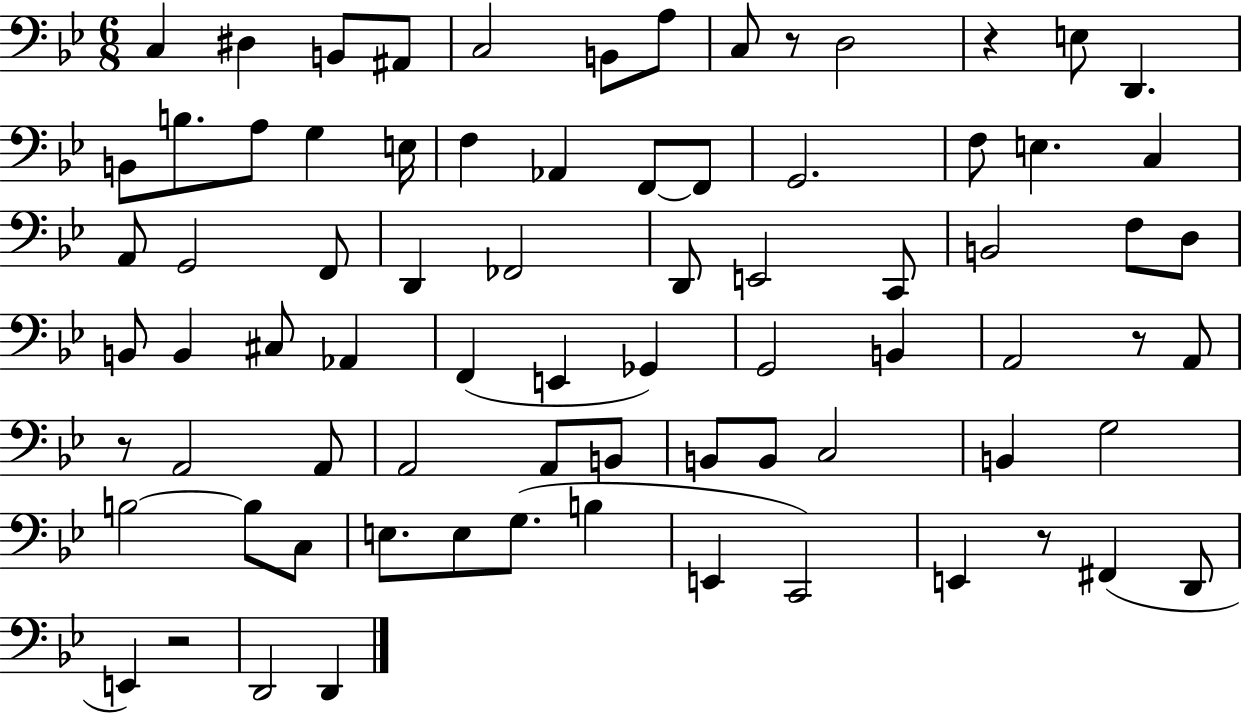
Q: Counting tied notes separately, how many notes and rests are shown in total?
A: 77